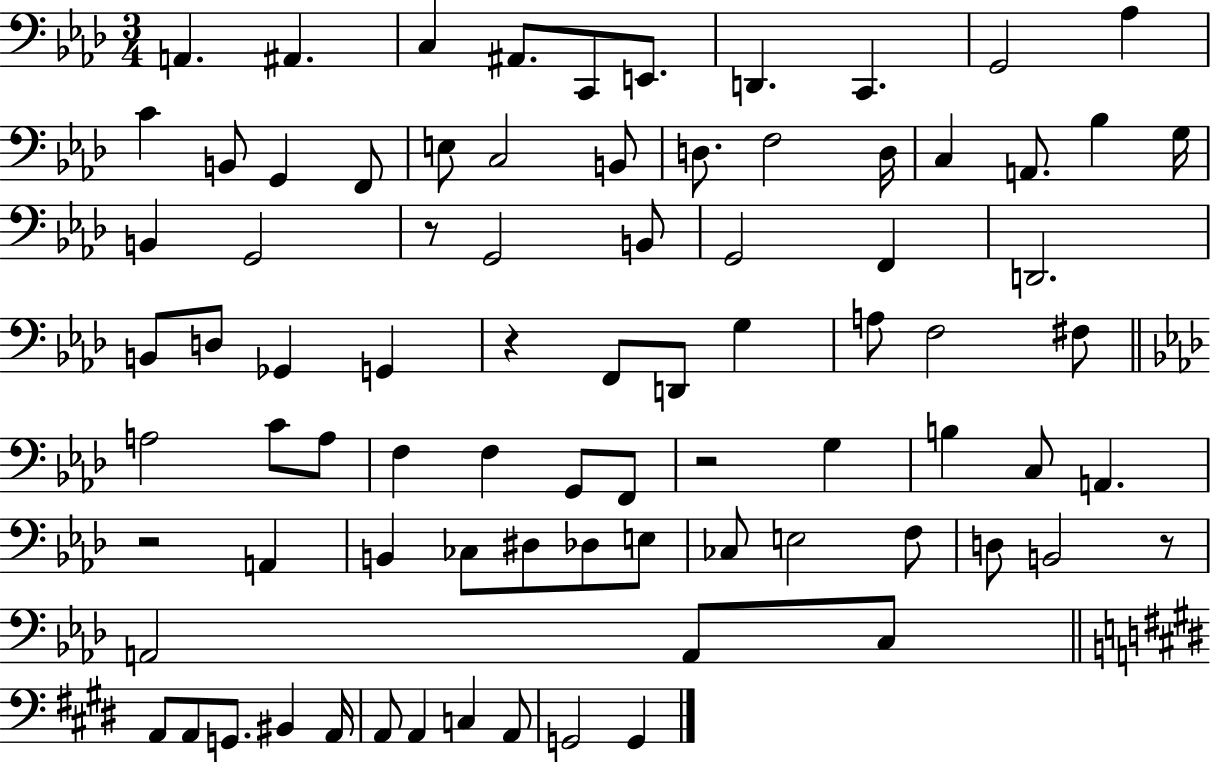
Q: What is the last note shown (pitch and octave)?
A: G2